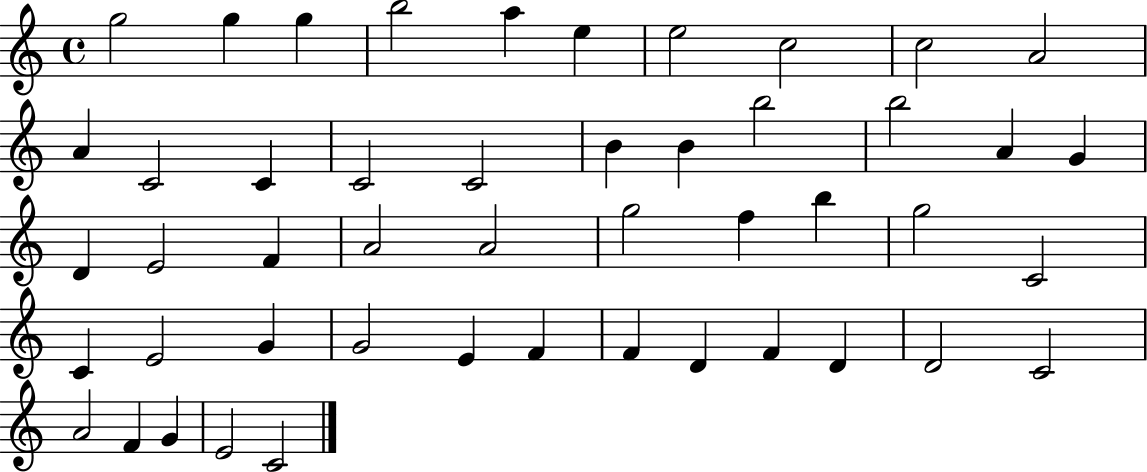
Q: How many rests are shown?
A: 0